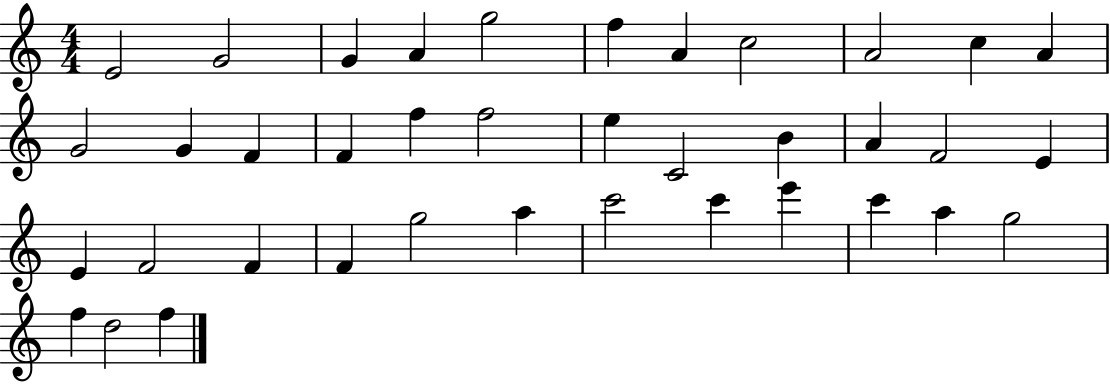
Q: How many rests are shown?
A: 0